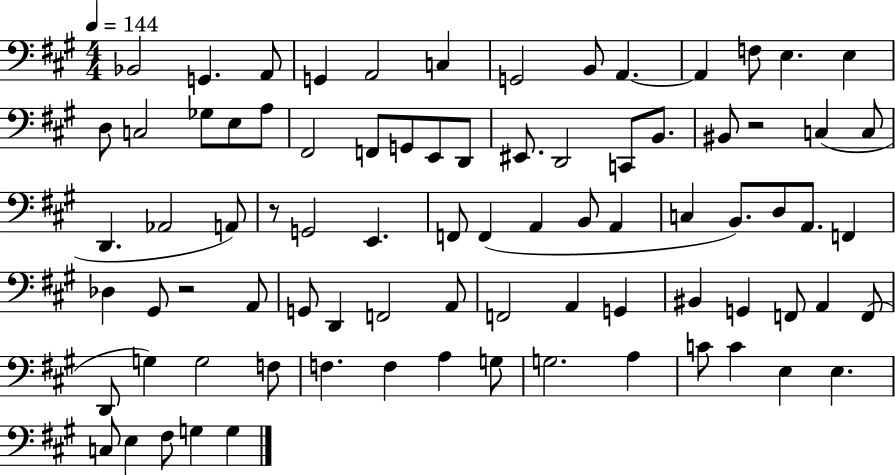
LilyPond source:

{
  \clef bass
  \numericTimeSignature
  \time 4/4
  \key a \major
  \tempo 4 = 144
  bes,2 g,4. a,8 | g,4 a,2 c4 | g,2 b,8 a,4.~ | a,4 f8 e4. e4 | \break d8 c2 ges8 e8 a8 | fis,2 f,8 g,8 e,8 d,8 | eis,8. d,2 c,8 b,8. | bis,8 r2 c4( c8 | \break d,4. aes,2 a,8) | r8 g,2 e,4. | f,8 f,4( a,4 b,8 a,4 | c4 b,8.) d8 a,8. f,4 | \break des4 gis,8 r2 a,8 | g,8 d,4 f,2 a,8 | f,2 a,4 g,4 | bis,4 g,4 f,8 a,4 f,8( | \break d,8 g4) g2 f8 | f4. f4 a4 g8 | g2. a4 | c'8 c'4 e4 e4. | \break c8 e4 fis8 g4 g4 | \bar "|."
}